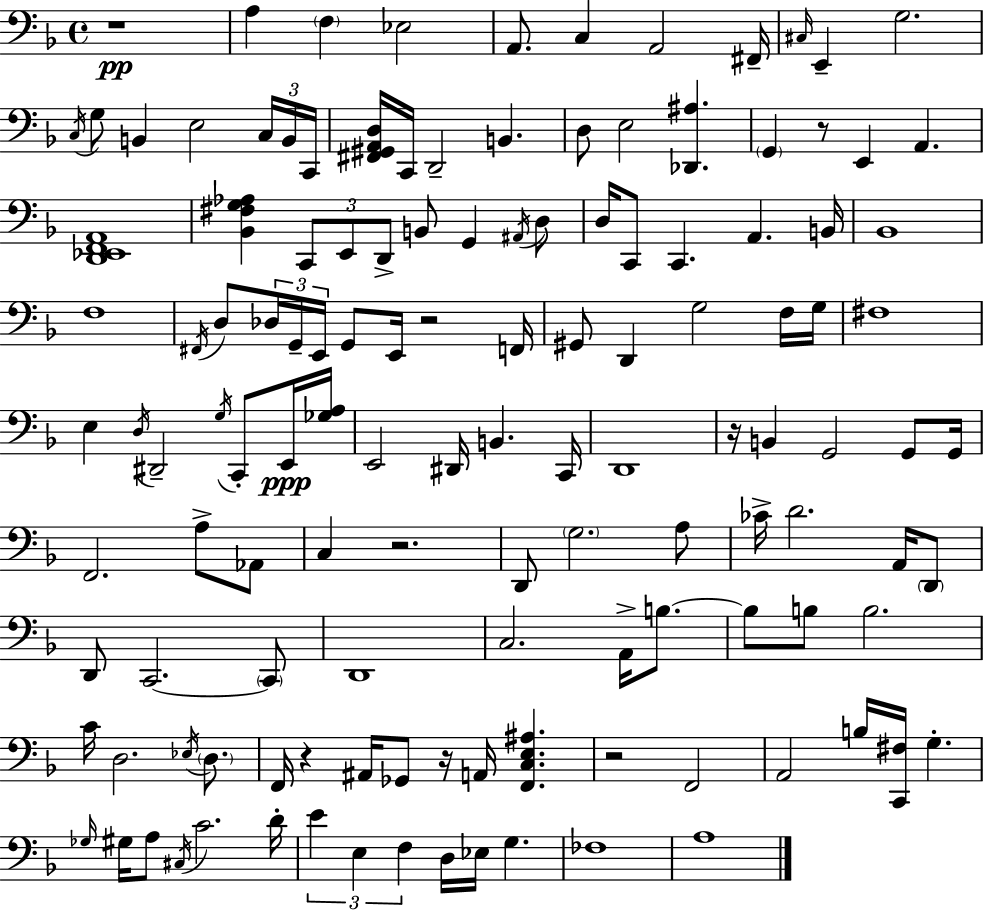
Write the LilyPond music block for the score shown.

{
  \clef bass
  \time 4/4
  \defaultTimeSignature
  \key d \minor
  r1\pp | a4 \parenthesize f4 ees2 | a,8. c4 a,2 fis,16-- | \grace { cis16 } e,4-- g2. | \break \acciaccatura { c16 } g8 b,4 e2 \tuplet 3/2 { c16 b,16 c,16 } | <fis, gis, a, d>16 c,16 d,2-- b,4. | d8 e2 <des, ais>4. | \parenthesize g,4 r8 e,4 a,4. | \break <d, ees, f, a,>1 | <bes, fis g aes>4 \tuplet 3/2 { c,8 e,8 d,8-> } b,8 g,4 \acciaccatura { ais,16 } d8 | d16 c,8 c,4. a,4. b,16 | bes,1 | \break f1 | \acciaccatura { fis,16 } d8 \tuplet 3/2 { des16 g,16-- e,16 } g,8 e,16 r2 f,16 | gis,8 d,4 g2 f16 g16 | fis1 | \break e4 \acciaccatura { d16 } dis,2-- \acciaccatura { g16 } c,8-. e,16\ppp <ges a>16 | e,2 dis,16 b,4. c,16 | d,1 | r16 b,4 g,2 g,8 g,16 | \break f,2. a8-> aes,8 | c4 r2. | d,8 \parenthesize g2. a8 | ces'16-> d'2. a,16 \parenthesize d,8 | \break d,8 c,2.~ \parenthesize c,8 | d,1 | c2. a,16-> b8.~ | b8 b8 b2. | \break c'16 d2. \acciaccatura { ees16 } \parenthesize d8. | f,16 r4 ais,16 ges,8 r16 a,16 <f, c e ais>4. | r2 f,2 | a,2 b16 <c, fis>16 g4.-. | \break \grace { ges16 } gis16 a8 \acciaccatura { cis16 } c'2. d'16-. | \tuplet 3/2 { e'4 e4 f4 } d16 ees16 g4. | fes1 | a1 | \break \bar "|."
}